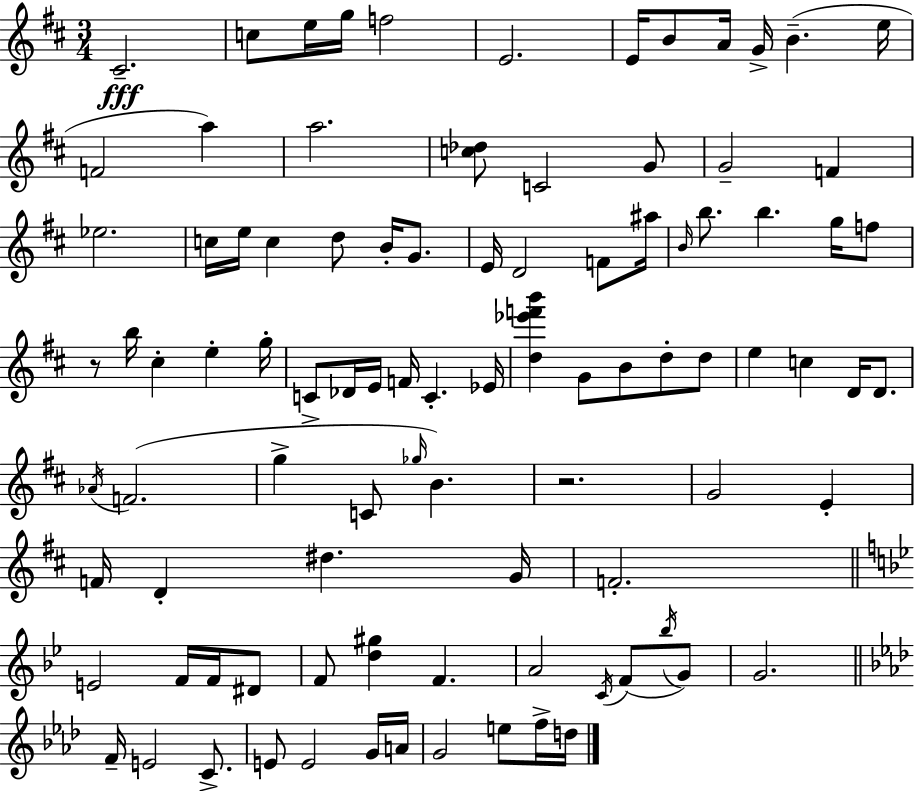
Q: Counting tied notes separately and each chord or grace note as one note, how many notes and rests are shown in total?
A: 94